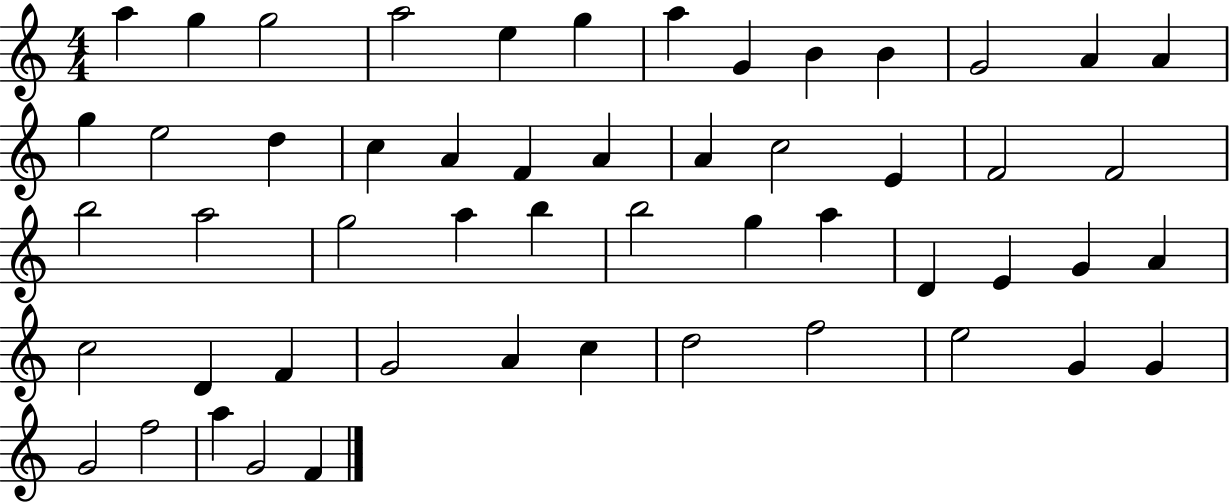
X:1
T:
M:4/4
L:1/8
K:C
a2 g2 g4 | a4 e2 g2 | a2 G2 B2 B2 | G4 A2 A2 |
g2 e4 d2 | c2 A2 F2 A2 | A2 c4 E2 | F4 F4 |
b4 a4 | g4 a2 b2 | b4 g2 a2 | D2 E2 G2 A2 |
c4 D2 F2 | G4 A2 c2 | d4 f4 | e4 G2 G2 |
G4 f4 | a2 G4 F2 |]